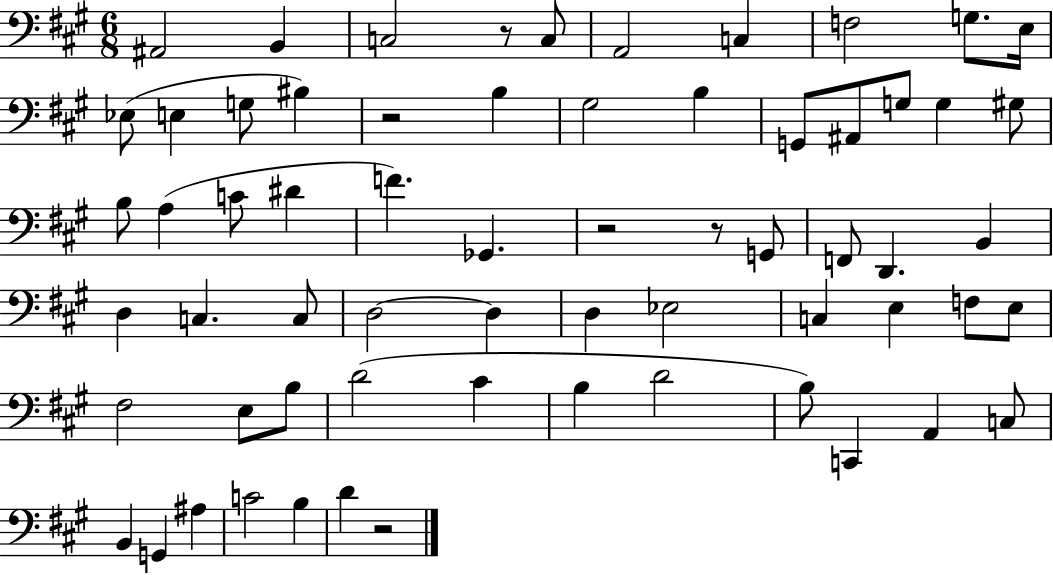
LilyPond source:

{
  \clef bass
  \numericTimeSignature
  \time 6/8
  \key a \major
  ais,2 b,4 | c2 r8 c8 | a,2 c4 | f2 g8. e16 | \break ees8( e4 g8 bis4) | r2 b4 | gis2 b4 | g,8 ais,8 g8 g4 gis8 | \break b8 a4( c'8 dis'4 | f'4.) ges,4. | r2 r8 g,8 | f,8 d,4. b,4 | \break d4 c4. c8 | d2~ d4 | d4 ees2 | c4 e4 f8 e8 | \break fis2 e8 b8 | d'2( cis'4 | b4 d'2 | b8) c,4 a,4 c8 | \break b,4 g,4 ais4 | c'2 b4 | d'4 r2 | \bar "|."
}